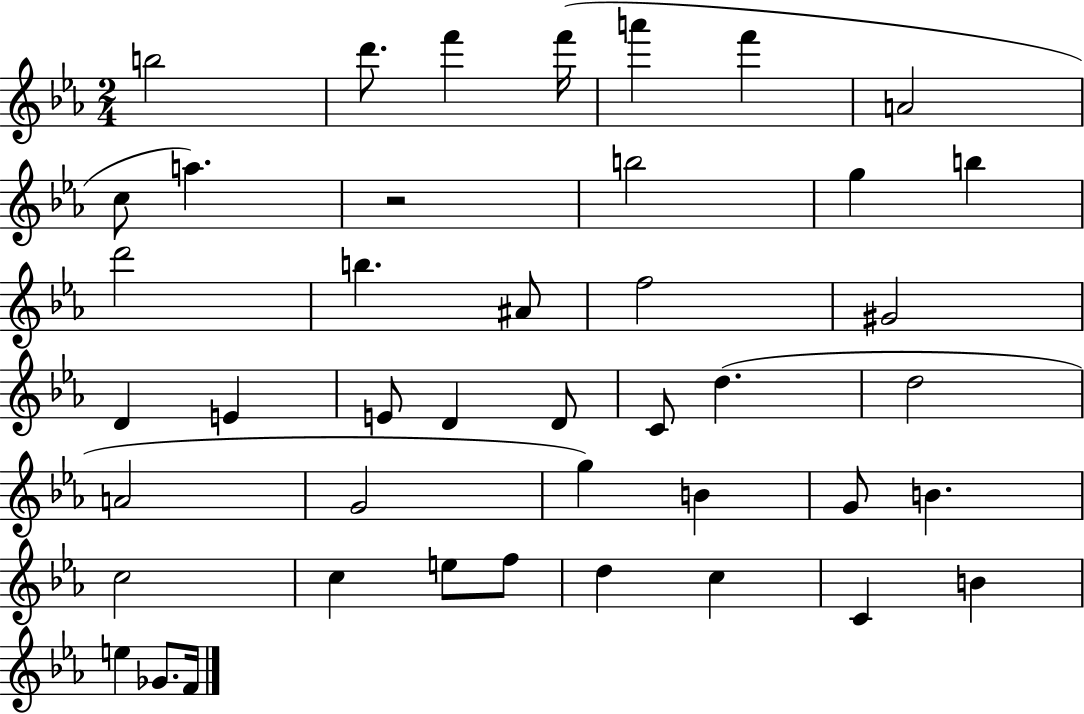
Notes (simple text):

B5/h D6/e. F6/q F6/s A6/q F6/q A4/h C5/e A5/q. R/h B5/h G5/q B5/q D6/h B5/q. A#4/e F5/h G#4/h D4/q E4/q E4/e D4/q D4/e C4/e D5/q. D5/h A4/h G4/h G5/q B4/q G4/e B4/q. C5/h C5/q E5/e F5/e D5/q C5/q C4/q B4/q E5/q Gb4/e. F4/s